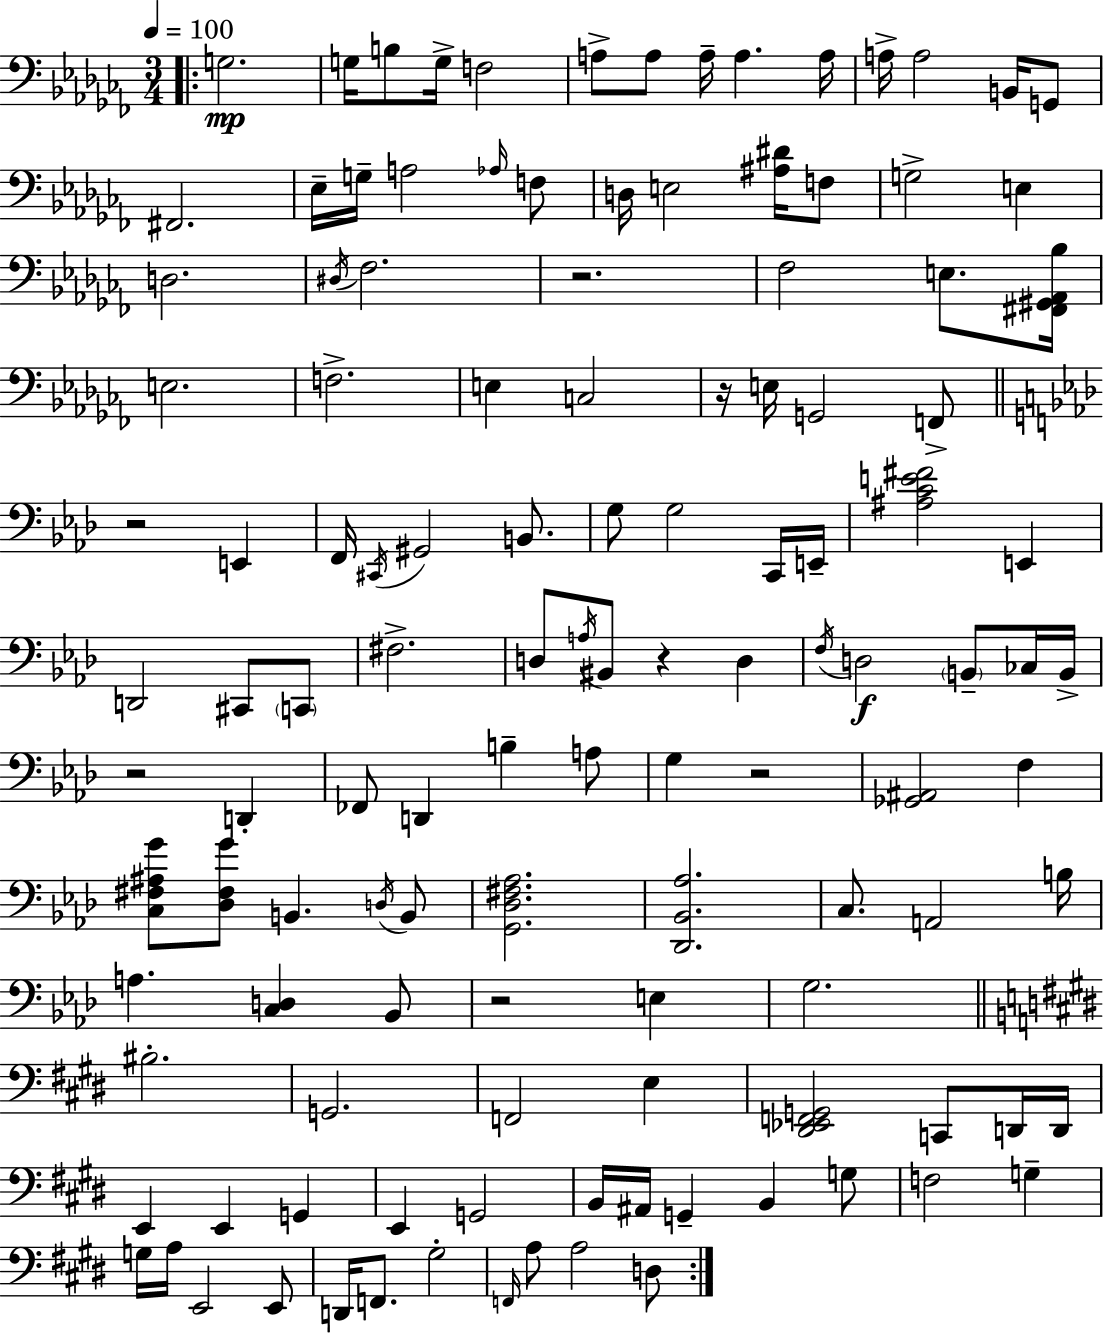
X:1
T:
M:3/4
L:1/8
Q:1/4=100
K:Abm clef=bass
|: !mp!=G,6 | =G,/2 =B, !accent!=G,/2 =F,4 | !accent!=A, =A, !tenuto!=A,/2 =A,3 =A,/2 | !accent!=A,/2 =A,4 =B,,/2 =G,, |
^F,,6 | !tenuto!E,/2 !tenuto!=G,/2 =A,4 {_A,/2} =F, | =D,/2 =E,4 [^A,^D]/2 =F, | !accent!=G,4 =E,2 |
=D,6 | {/^D,/2} F,6 | z6 | F,4 =E,3/2 [^F,,^G,,A,,B,]/2 |
=E,6 | !accent!=F,6 | =E,2 =C,4 | z/2 =E,/2 =G,,4 !accent!=F,, ||
K:Fm clef=bass
z4 =E,,2 | F,,/2 {/^C,,/2} ^G,,4 =B,,3/2 | G, G,4 C,,/2 !tenuto!=E,,/2 | [^A,C=E^F]4 =E,,2 |
=D,,4 ^C,, =C,, | !accent!^F,6 | =D, {/=A,/2} ^B,, z2 =D,2 | {/F,/2} !f!=D,4 !tenuto!=B,, _C,/2 !accent!=B,,/2 |
z4 .=D,,2 | _F,, =D,,2 !tenuto!=B,2 =A, | G,2 z4 | [_G,,^A,,]4 F,2 |
[C,^F,^A,G] [D,^F,G] =B,,3 {/=D,/2} =B,, | [G,,D,^F,A,]6 | [D,,B,,A,]6 | C,3/2 =A,,4 =B,/2 |
=A,3 [C,=D,]2 B,, | z4 =E,2 | G,6 ||
K:E clef=bass
.^B,6 | =G,,6 | =F,,4 E,2 | [D,,_E,,=F,,=G,,]4 =C,, =D,,/2 =D,,/2 |
E,,2 E,,2 =G,,2 | E,,2 =G,,4 | B,,/2 ^A,,/2 !tenuto!=G,,2 B,,2 =G, | =F,4 !tenuto!=G,2 |
=G,/2 A,/2 E,,4 E,, | =D,,/2 =F,,3/2 .G,4 | {=F,,/2} A, A,4 =D, :|